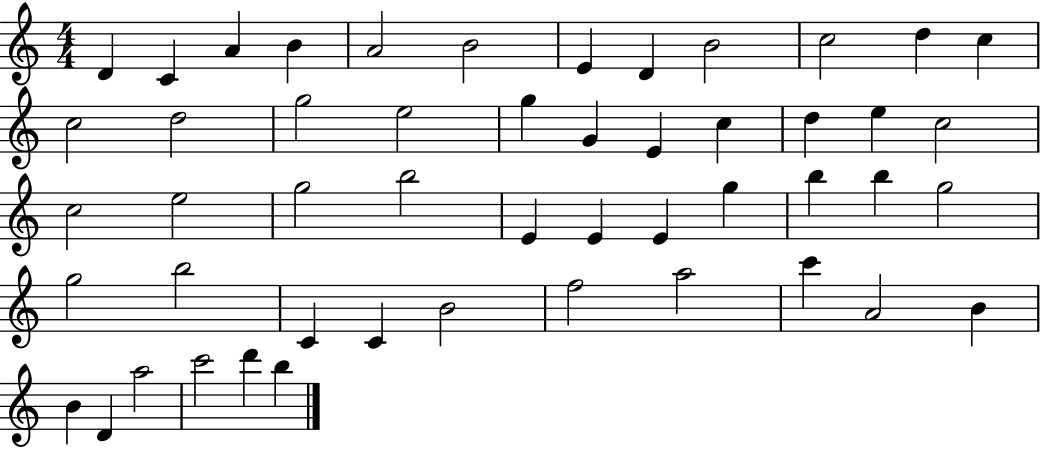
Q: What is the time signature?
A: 4/4